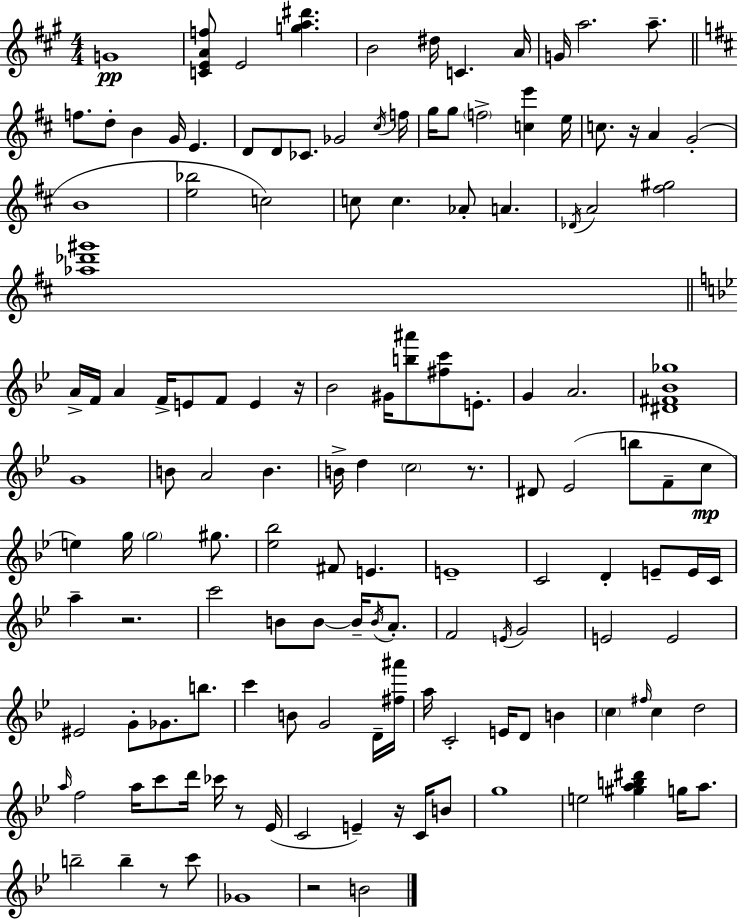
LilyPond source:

{
  \clef treble
  \numericTimeSignature
  \time 4/4
  \key a \major
  g'1\pp | <c' e' a' f''>8 e'2 <g'' a'' dis'''>4. | b'2 dis''16 c'4. a'16 | g'16 a''2. a''8.-- | \break \bar "||" \break \key d \major f''8. d''8-. b'4 g'16 e'4. | d'8 d'8 ces'8. ges'2 \acciaccatura { cis''16 } f''16 | g''16 g''8 \parenthesize f''2-> <c'' e'''>4 e''16 | c''8. r16 a'4 g'2-.( | \break b'1 | <e'' bes''>2 c''2) | c''8 c''4. aes'8-. a'4. | \acciaccatura { des'16 } a'2 <fis'' gis''>2 | \break <aes'' des''' gis'''>1 | \bar "||" \break \key g \minor a'16-> f'16 a'4 f'16-> e'8 f'8 e'4 r16 | bes'2 gis'16 <b'' ais'''>8 <fis'' c'''>8 e'8.-. | g'4 a'2. | <dis' fis' bes' ges''>1 | \break g'1 | b'8 a'2 b'4. | b'16-> d''4 \parenthesize c''2 r8. | dis'8 ees'2( b''8 f'8-- c''8\mp | \break e''4) g''16 \parenthesize g''2 gis''8. | <ees'' bes''>2 fis'8 e'4. | e'1-- | c'2 d'4-. e'8-- e'16 c'16 | \break a''4-- r2. | c'''2 b'8 b'8~ b'16-- \acciaccatura { b'16 } a'8.-. | f'2 \acciaccatura { e'16 } g'2 | e'2 e'2 | \break eis'2 g'8-. ges'8. b''8. | c'''4 b'8 g'2 d'16-- <fis'' ais'''>16 | a''16 c'2-. e'16 d'8 b'4 | \parenthesize c''4 \grace { fis''16 } c''4 d''2 | \break \grace { a''16 } f''2 a''16 c'''8 d'''16 ces'''16 r8 ees'16( | c'2 e'4--) r16 c'16 b'8 | g''1 | e''2 <gis'' a'' b'' dis'''>4 g''16 a''8. | \break b''2-- b''4-- r8 c'''8 | ges'1 | r2 b'2 | \bar "|."
}